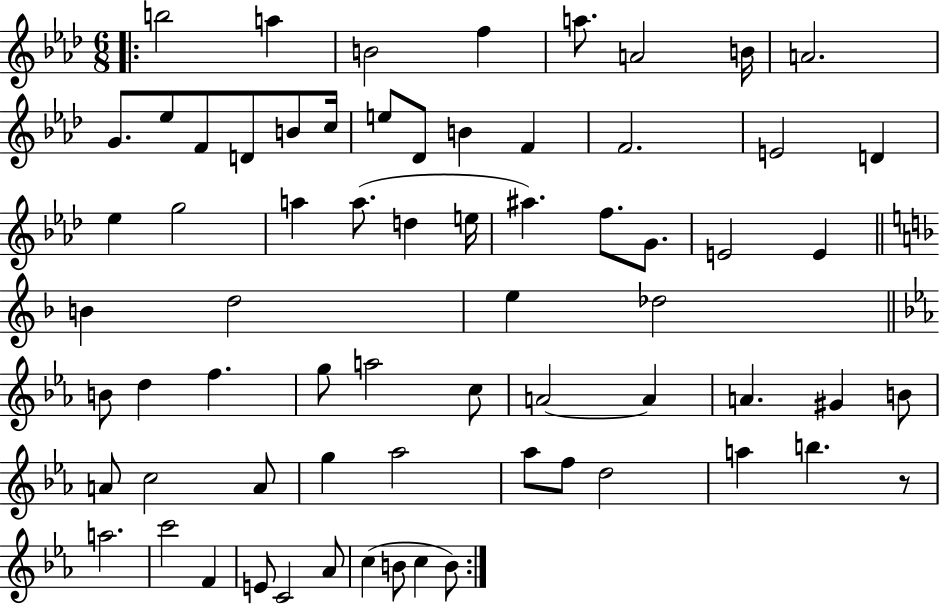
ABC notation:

X:1
T:
M:6/8
L:1/8
K:Ab
|: =b4 =a2 | =B4 f2 | =a3/2 =A4 =B/2 | =A6 |
G3/2 e F =D =B c/2 | =e D =B2 F2 | F6 | =E4 =D2 |
e2 g4 | =a2 (=a3/2 =d2 =e/2 | ^a3) f3/2 G3/2 | =E4 =E2 ||
K:F
=B2 d4 | e2 _d4 ||
K:Eb
=B d2 f3 | g =a4 c | =A4- =A2 | =A3 ^G2 =B |
=A c4 =A | g2 a4 | a f d4 | =a2 =b3 z |
=a6 | c'4 F2 | =E C4 A | (c2 =B c2 =B) :|